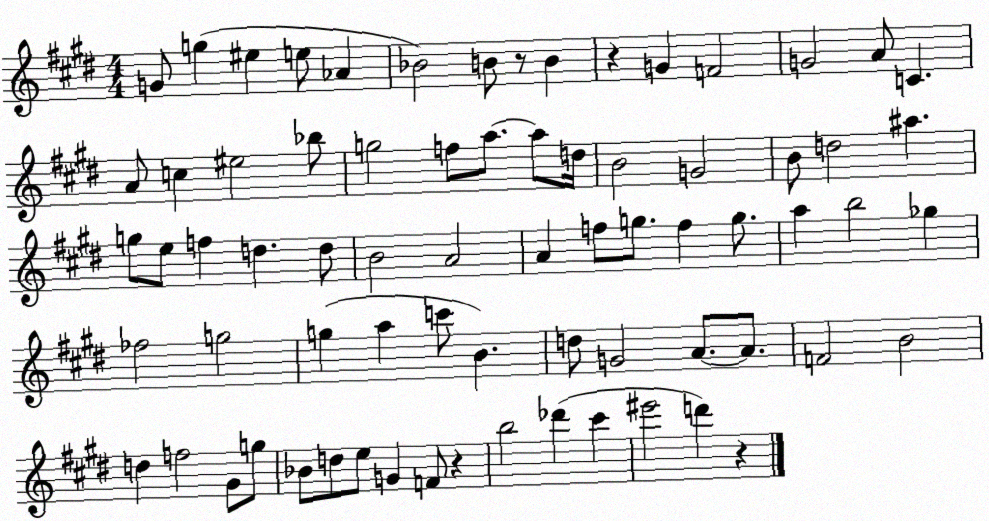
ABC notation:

X:1
T:
M:4/4
L:1/8
K:E
=G (=g2 ^e2 =e _A2 | _B4) =B z =B2 | z2 =G2 =F4 | =G4 A =C3 |
A =c2 ^e4 _b | =g4 =f a3/2- a =d/2 | B4 =G4 | B =d4 ^a3 |
=g e =f2 =d3 =d | B4 A4 | A2 =f =g3/2 =f2 =g3/2 | a2 b4 _g2 |
_f4 =g4 | (=g2 a2 =c' B3) | =d =G4 A3/2- A3/2 | =F4 B4 |
=d2 =f4 G =g | _B =d e =G2 =F z2 | b4 (_d'2 c'2 | ^e'4 =d'2) z2 |]